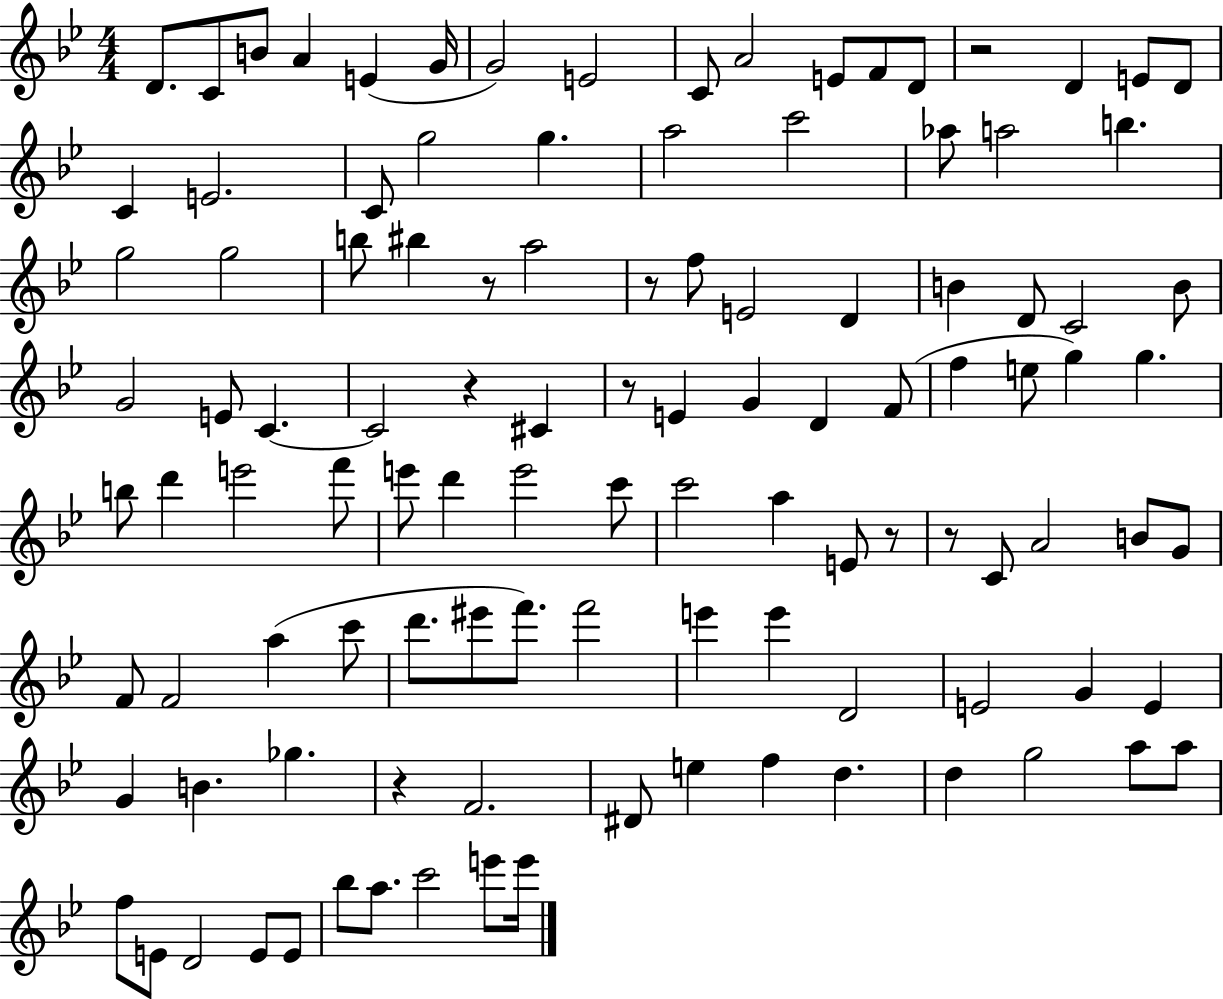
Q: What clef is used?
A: treble